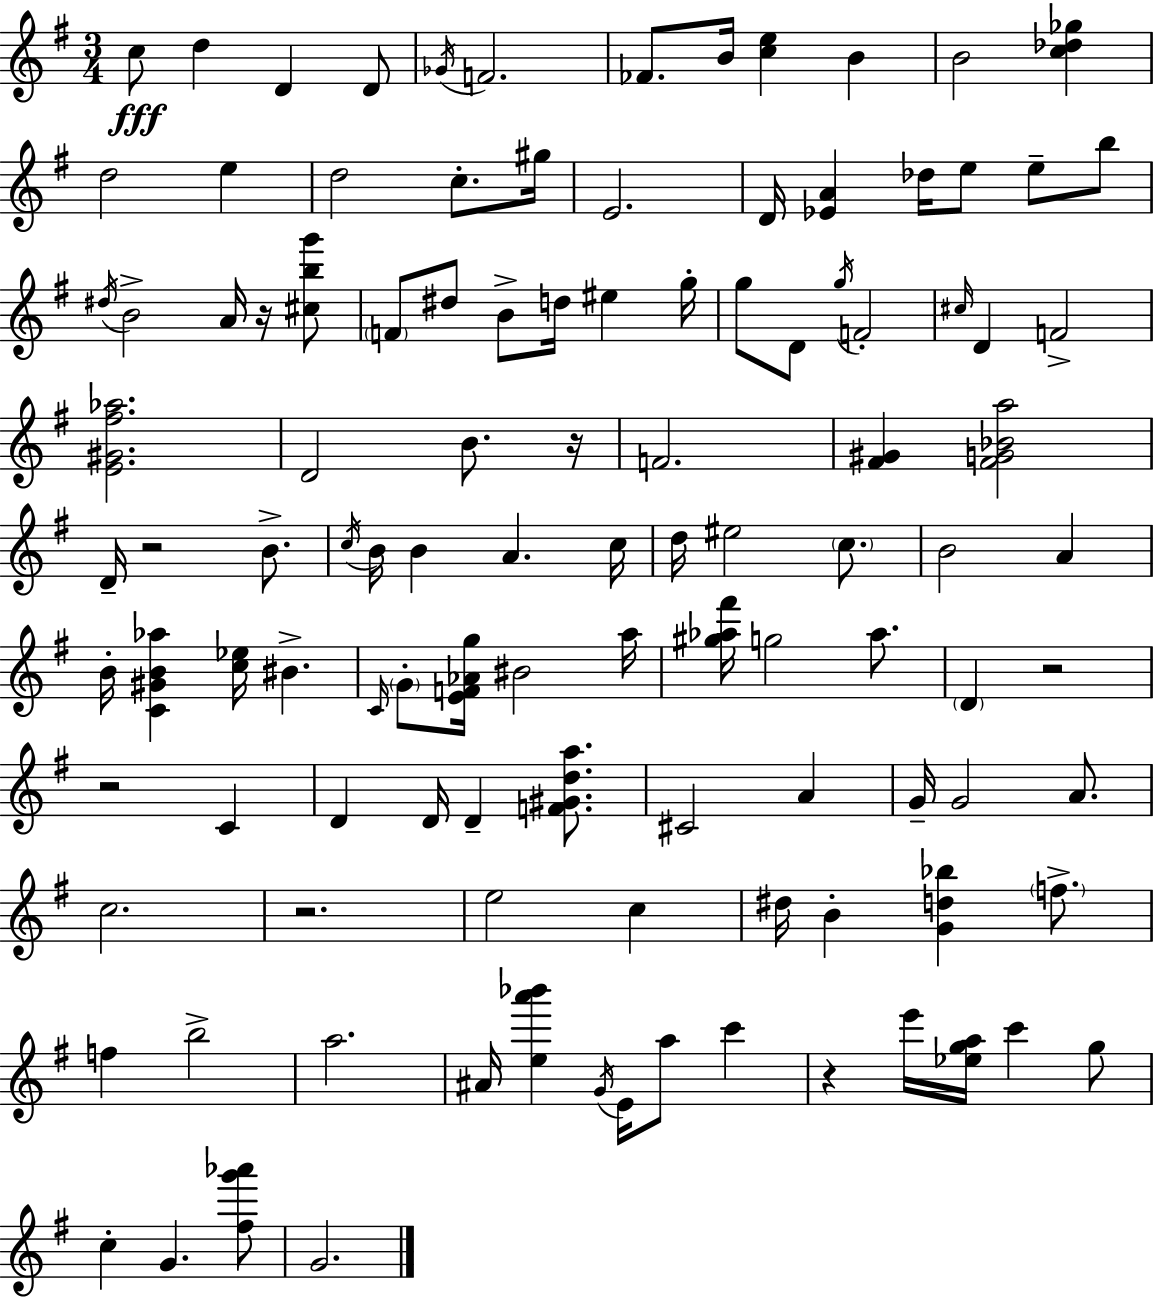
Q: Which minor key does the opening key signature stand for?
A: E minor